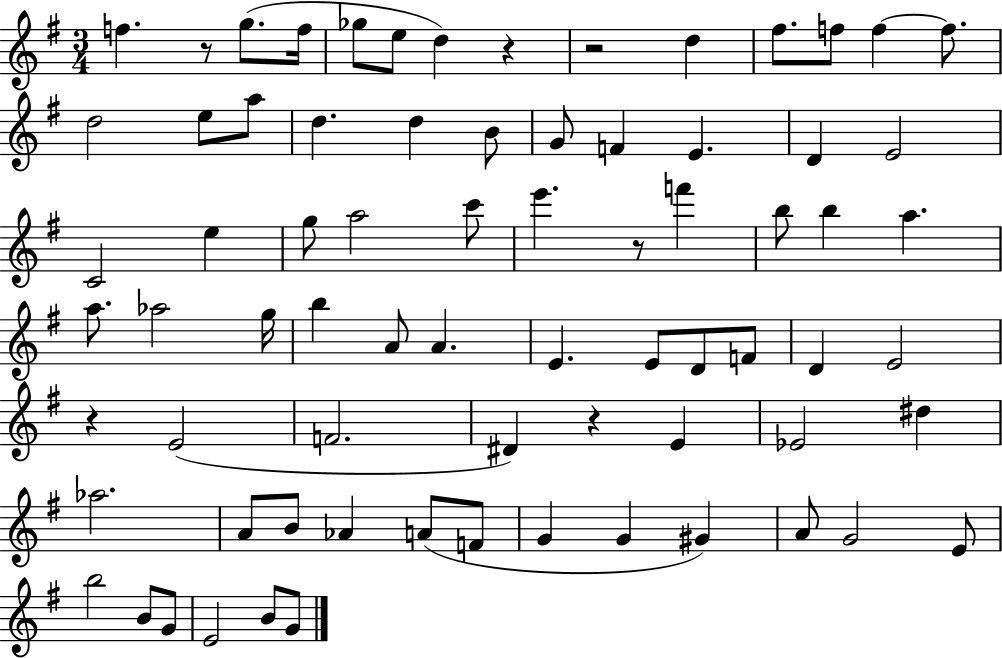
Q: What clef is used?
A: treble